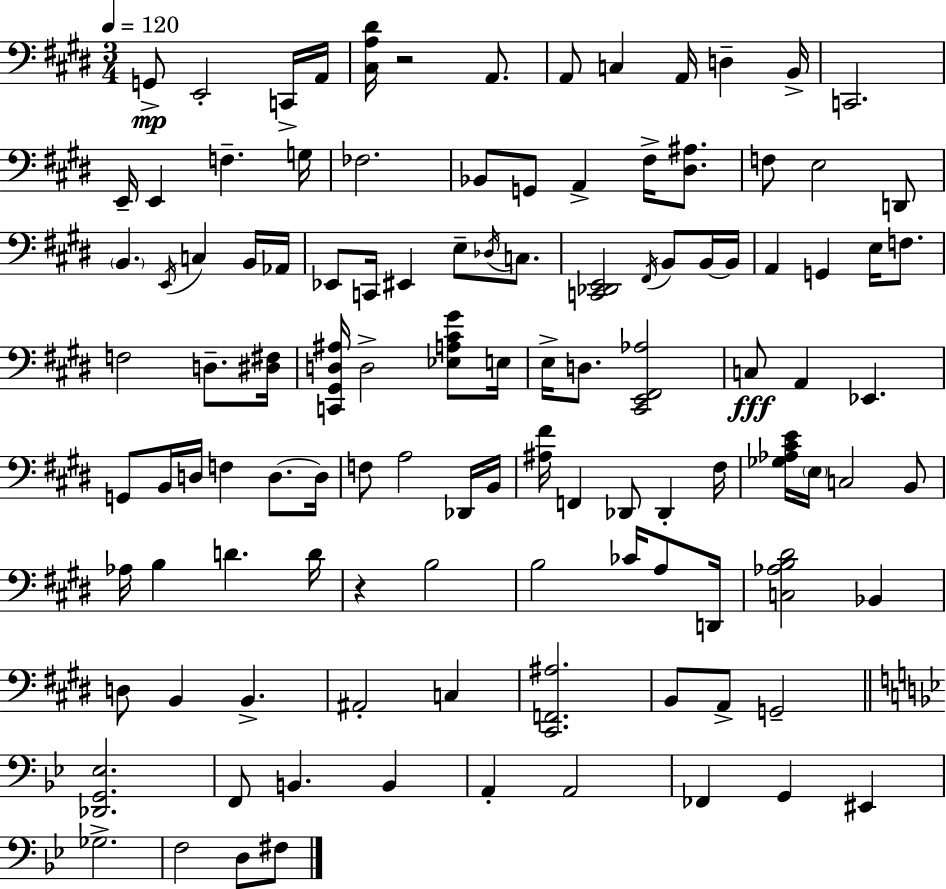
X:1
T:
M:3/4
L:1/8
Q:1/4=120
K:E clef=bass
!mp!!accent!=G,, .E,,4 !accent!=C,,/2 A,,/2 | [C,A,D]/2 z4 A,,3/2 | A,, =C,2 A,,/2 !tenuto!=D,2 !accent!B,,/2 | =C,,6 |
!tenuto!E,,/2 E,,2 !tenuto!=F,3 =G,/2 | _F,6 | _B,, =G,, !accent!A,,2 !accent!F,/2 [D,^A,]3/2 | =F, E,4 =D,, |
B,,3 {/E,,/2} =C,2 B,,/2 _A,,/2 | _E,, =C,,/2 ^E,,2 !tenuto!=E, {/_D,/2} =C,3/2 | [=C,,_D,,E,,]4 {/F,,/2} B,, B,,/2- B,,/2 | A,,2 =G,,2 E,/2 =F,3/2 |
=F,4 !tenuto!=D,3/2 [^D,^F,]/2 | [=C,,G,,=D,^A,]/2 !accent!=D,4 [_E,=A,^CG] =E,/2 | !accent!E,/2 =D,3/2 [C,,E,,F,,_A,]4 | !fff!=C, A,,2 _E,,3 |
=G,, B,,/2 =D,/2 =F,2 =D,3/2- =D,/2 | =F, A,4 _D,,/2 B,,/2 | [^A,F]/2 =F,,2 _D,, ._D,,2 ^F,/2 | [_G,_A,CE]/2 E,/2 =C,4 B,, |
_A,/2 B,2 =D3 =D/2 | z2 B,4 | B,4 _C/2 A, =D,,/2 | [=C,_A,B,D]4 _B,,2 |
=D, B,,2 !accent!B,,3 | .^A,,4 =C,2 | [C,,=F,,^A,]6 | B,, !accent!A,, !tenuto!=G,,4 ||
K:Bb clef=bass
[_D,,G,,E,]6 | F,, =B,,3 =B,,2 | .A,,2 A,,4 | _F,,2 G,,2 ^E,,2 |
!accent!_G,6 | F,4 D, ^F, |]